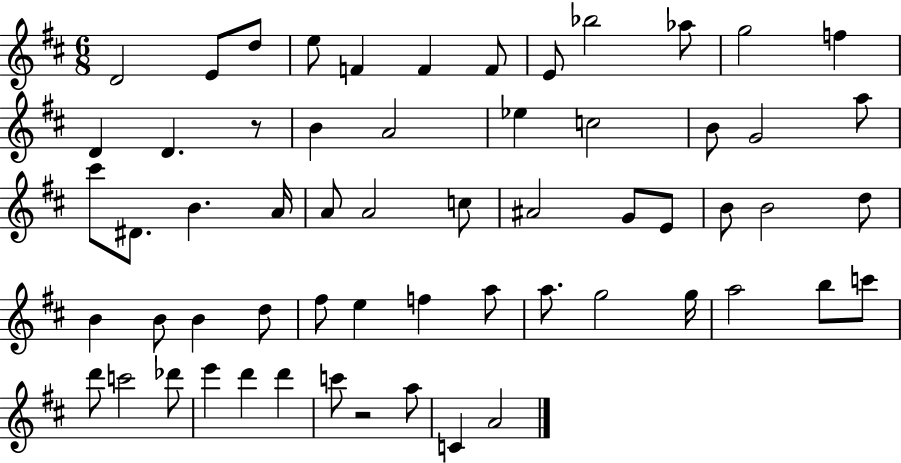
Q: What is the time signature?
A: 6/8